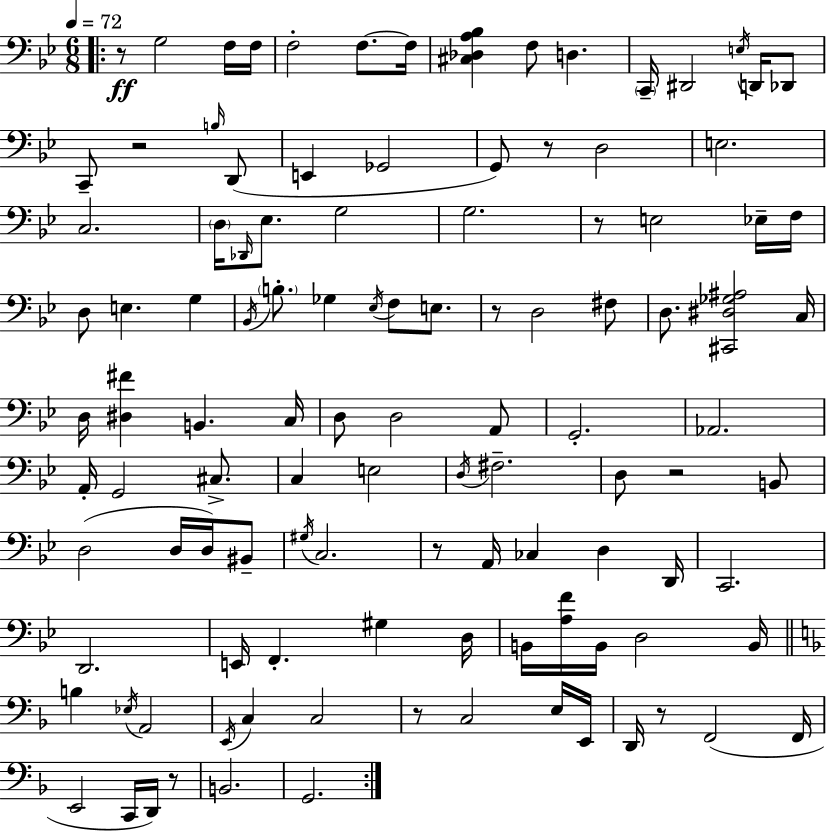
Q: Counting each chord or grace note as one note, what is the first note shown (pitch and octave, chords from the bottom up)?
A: G3